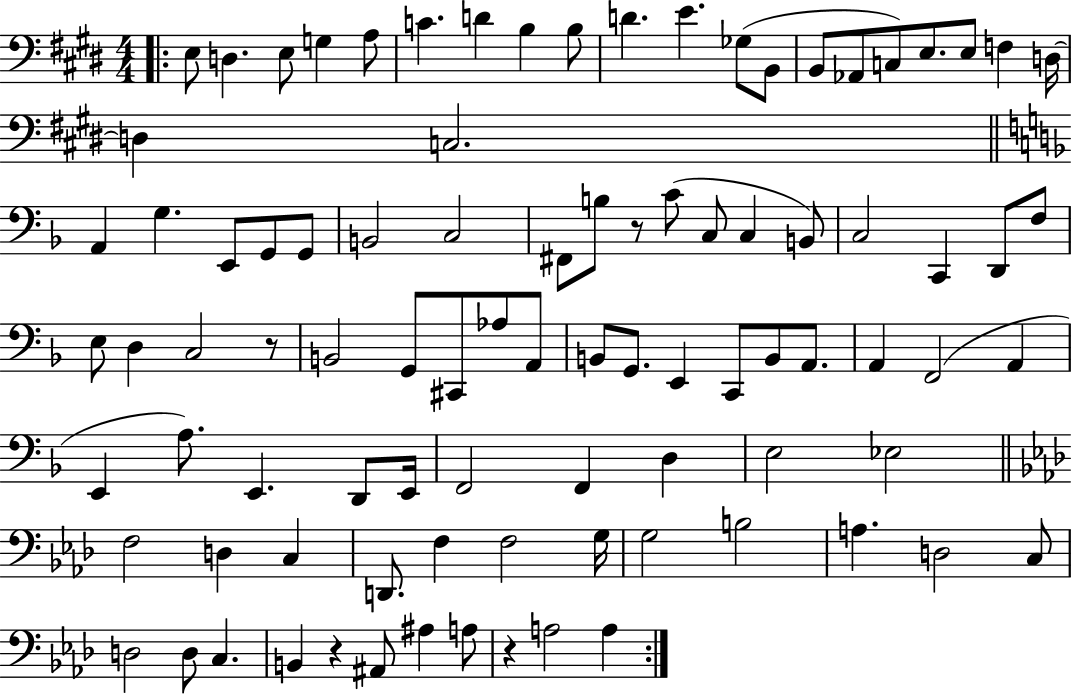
E3/e D3/q. E3/e G3/q A3/e C4/q. D4/q B3/q B3/e D4/q. E4/q. Gb3/e B2/e B2/e Ab2/e C3/e E3/e. E3/e F3/q D3/s D3/q C3/h. A2/q G3/q. E2/e G2/e G2/e B2/h C3/h F#2/e B3/e R/e C4/e C3/e C3/q B2/e C3/h C2/q D2/e F3/e E3/e D3/q C3/h R/e B2/h G2/e C#2/e Ab3/e A2/e B2/e G2/e. E2/q C2/e B2/e A2/e. A2/q F2/h A2/q E2/q A3/e. E2/q. D2/e E2/s F2/h F2/q D3/q E3/h Eb3/h F3/h D3/q C3/q D2/e. F3/q F3/h G3/s G3/h B3/h A3/q. D3/h C3/e D3/h D3/e C3/q. B2/q R/q A#2/e A#3/q A3/e R/q A3/h A3/q